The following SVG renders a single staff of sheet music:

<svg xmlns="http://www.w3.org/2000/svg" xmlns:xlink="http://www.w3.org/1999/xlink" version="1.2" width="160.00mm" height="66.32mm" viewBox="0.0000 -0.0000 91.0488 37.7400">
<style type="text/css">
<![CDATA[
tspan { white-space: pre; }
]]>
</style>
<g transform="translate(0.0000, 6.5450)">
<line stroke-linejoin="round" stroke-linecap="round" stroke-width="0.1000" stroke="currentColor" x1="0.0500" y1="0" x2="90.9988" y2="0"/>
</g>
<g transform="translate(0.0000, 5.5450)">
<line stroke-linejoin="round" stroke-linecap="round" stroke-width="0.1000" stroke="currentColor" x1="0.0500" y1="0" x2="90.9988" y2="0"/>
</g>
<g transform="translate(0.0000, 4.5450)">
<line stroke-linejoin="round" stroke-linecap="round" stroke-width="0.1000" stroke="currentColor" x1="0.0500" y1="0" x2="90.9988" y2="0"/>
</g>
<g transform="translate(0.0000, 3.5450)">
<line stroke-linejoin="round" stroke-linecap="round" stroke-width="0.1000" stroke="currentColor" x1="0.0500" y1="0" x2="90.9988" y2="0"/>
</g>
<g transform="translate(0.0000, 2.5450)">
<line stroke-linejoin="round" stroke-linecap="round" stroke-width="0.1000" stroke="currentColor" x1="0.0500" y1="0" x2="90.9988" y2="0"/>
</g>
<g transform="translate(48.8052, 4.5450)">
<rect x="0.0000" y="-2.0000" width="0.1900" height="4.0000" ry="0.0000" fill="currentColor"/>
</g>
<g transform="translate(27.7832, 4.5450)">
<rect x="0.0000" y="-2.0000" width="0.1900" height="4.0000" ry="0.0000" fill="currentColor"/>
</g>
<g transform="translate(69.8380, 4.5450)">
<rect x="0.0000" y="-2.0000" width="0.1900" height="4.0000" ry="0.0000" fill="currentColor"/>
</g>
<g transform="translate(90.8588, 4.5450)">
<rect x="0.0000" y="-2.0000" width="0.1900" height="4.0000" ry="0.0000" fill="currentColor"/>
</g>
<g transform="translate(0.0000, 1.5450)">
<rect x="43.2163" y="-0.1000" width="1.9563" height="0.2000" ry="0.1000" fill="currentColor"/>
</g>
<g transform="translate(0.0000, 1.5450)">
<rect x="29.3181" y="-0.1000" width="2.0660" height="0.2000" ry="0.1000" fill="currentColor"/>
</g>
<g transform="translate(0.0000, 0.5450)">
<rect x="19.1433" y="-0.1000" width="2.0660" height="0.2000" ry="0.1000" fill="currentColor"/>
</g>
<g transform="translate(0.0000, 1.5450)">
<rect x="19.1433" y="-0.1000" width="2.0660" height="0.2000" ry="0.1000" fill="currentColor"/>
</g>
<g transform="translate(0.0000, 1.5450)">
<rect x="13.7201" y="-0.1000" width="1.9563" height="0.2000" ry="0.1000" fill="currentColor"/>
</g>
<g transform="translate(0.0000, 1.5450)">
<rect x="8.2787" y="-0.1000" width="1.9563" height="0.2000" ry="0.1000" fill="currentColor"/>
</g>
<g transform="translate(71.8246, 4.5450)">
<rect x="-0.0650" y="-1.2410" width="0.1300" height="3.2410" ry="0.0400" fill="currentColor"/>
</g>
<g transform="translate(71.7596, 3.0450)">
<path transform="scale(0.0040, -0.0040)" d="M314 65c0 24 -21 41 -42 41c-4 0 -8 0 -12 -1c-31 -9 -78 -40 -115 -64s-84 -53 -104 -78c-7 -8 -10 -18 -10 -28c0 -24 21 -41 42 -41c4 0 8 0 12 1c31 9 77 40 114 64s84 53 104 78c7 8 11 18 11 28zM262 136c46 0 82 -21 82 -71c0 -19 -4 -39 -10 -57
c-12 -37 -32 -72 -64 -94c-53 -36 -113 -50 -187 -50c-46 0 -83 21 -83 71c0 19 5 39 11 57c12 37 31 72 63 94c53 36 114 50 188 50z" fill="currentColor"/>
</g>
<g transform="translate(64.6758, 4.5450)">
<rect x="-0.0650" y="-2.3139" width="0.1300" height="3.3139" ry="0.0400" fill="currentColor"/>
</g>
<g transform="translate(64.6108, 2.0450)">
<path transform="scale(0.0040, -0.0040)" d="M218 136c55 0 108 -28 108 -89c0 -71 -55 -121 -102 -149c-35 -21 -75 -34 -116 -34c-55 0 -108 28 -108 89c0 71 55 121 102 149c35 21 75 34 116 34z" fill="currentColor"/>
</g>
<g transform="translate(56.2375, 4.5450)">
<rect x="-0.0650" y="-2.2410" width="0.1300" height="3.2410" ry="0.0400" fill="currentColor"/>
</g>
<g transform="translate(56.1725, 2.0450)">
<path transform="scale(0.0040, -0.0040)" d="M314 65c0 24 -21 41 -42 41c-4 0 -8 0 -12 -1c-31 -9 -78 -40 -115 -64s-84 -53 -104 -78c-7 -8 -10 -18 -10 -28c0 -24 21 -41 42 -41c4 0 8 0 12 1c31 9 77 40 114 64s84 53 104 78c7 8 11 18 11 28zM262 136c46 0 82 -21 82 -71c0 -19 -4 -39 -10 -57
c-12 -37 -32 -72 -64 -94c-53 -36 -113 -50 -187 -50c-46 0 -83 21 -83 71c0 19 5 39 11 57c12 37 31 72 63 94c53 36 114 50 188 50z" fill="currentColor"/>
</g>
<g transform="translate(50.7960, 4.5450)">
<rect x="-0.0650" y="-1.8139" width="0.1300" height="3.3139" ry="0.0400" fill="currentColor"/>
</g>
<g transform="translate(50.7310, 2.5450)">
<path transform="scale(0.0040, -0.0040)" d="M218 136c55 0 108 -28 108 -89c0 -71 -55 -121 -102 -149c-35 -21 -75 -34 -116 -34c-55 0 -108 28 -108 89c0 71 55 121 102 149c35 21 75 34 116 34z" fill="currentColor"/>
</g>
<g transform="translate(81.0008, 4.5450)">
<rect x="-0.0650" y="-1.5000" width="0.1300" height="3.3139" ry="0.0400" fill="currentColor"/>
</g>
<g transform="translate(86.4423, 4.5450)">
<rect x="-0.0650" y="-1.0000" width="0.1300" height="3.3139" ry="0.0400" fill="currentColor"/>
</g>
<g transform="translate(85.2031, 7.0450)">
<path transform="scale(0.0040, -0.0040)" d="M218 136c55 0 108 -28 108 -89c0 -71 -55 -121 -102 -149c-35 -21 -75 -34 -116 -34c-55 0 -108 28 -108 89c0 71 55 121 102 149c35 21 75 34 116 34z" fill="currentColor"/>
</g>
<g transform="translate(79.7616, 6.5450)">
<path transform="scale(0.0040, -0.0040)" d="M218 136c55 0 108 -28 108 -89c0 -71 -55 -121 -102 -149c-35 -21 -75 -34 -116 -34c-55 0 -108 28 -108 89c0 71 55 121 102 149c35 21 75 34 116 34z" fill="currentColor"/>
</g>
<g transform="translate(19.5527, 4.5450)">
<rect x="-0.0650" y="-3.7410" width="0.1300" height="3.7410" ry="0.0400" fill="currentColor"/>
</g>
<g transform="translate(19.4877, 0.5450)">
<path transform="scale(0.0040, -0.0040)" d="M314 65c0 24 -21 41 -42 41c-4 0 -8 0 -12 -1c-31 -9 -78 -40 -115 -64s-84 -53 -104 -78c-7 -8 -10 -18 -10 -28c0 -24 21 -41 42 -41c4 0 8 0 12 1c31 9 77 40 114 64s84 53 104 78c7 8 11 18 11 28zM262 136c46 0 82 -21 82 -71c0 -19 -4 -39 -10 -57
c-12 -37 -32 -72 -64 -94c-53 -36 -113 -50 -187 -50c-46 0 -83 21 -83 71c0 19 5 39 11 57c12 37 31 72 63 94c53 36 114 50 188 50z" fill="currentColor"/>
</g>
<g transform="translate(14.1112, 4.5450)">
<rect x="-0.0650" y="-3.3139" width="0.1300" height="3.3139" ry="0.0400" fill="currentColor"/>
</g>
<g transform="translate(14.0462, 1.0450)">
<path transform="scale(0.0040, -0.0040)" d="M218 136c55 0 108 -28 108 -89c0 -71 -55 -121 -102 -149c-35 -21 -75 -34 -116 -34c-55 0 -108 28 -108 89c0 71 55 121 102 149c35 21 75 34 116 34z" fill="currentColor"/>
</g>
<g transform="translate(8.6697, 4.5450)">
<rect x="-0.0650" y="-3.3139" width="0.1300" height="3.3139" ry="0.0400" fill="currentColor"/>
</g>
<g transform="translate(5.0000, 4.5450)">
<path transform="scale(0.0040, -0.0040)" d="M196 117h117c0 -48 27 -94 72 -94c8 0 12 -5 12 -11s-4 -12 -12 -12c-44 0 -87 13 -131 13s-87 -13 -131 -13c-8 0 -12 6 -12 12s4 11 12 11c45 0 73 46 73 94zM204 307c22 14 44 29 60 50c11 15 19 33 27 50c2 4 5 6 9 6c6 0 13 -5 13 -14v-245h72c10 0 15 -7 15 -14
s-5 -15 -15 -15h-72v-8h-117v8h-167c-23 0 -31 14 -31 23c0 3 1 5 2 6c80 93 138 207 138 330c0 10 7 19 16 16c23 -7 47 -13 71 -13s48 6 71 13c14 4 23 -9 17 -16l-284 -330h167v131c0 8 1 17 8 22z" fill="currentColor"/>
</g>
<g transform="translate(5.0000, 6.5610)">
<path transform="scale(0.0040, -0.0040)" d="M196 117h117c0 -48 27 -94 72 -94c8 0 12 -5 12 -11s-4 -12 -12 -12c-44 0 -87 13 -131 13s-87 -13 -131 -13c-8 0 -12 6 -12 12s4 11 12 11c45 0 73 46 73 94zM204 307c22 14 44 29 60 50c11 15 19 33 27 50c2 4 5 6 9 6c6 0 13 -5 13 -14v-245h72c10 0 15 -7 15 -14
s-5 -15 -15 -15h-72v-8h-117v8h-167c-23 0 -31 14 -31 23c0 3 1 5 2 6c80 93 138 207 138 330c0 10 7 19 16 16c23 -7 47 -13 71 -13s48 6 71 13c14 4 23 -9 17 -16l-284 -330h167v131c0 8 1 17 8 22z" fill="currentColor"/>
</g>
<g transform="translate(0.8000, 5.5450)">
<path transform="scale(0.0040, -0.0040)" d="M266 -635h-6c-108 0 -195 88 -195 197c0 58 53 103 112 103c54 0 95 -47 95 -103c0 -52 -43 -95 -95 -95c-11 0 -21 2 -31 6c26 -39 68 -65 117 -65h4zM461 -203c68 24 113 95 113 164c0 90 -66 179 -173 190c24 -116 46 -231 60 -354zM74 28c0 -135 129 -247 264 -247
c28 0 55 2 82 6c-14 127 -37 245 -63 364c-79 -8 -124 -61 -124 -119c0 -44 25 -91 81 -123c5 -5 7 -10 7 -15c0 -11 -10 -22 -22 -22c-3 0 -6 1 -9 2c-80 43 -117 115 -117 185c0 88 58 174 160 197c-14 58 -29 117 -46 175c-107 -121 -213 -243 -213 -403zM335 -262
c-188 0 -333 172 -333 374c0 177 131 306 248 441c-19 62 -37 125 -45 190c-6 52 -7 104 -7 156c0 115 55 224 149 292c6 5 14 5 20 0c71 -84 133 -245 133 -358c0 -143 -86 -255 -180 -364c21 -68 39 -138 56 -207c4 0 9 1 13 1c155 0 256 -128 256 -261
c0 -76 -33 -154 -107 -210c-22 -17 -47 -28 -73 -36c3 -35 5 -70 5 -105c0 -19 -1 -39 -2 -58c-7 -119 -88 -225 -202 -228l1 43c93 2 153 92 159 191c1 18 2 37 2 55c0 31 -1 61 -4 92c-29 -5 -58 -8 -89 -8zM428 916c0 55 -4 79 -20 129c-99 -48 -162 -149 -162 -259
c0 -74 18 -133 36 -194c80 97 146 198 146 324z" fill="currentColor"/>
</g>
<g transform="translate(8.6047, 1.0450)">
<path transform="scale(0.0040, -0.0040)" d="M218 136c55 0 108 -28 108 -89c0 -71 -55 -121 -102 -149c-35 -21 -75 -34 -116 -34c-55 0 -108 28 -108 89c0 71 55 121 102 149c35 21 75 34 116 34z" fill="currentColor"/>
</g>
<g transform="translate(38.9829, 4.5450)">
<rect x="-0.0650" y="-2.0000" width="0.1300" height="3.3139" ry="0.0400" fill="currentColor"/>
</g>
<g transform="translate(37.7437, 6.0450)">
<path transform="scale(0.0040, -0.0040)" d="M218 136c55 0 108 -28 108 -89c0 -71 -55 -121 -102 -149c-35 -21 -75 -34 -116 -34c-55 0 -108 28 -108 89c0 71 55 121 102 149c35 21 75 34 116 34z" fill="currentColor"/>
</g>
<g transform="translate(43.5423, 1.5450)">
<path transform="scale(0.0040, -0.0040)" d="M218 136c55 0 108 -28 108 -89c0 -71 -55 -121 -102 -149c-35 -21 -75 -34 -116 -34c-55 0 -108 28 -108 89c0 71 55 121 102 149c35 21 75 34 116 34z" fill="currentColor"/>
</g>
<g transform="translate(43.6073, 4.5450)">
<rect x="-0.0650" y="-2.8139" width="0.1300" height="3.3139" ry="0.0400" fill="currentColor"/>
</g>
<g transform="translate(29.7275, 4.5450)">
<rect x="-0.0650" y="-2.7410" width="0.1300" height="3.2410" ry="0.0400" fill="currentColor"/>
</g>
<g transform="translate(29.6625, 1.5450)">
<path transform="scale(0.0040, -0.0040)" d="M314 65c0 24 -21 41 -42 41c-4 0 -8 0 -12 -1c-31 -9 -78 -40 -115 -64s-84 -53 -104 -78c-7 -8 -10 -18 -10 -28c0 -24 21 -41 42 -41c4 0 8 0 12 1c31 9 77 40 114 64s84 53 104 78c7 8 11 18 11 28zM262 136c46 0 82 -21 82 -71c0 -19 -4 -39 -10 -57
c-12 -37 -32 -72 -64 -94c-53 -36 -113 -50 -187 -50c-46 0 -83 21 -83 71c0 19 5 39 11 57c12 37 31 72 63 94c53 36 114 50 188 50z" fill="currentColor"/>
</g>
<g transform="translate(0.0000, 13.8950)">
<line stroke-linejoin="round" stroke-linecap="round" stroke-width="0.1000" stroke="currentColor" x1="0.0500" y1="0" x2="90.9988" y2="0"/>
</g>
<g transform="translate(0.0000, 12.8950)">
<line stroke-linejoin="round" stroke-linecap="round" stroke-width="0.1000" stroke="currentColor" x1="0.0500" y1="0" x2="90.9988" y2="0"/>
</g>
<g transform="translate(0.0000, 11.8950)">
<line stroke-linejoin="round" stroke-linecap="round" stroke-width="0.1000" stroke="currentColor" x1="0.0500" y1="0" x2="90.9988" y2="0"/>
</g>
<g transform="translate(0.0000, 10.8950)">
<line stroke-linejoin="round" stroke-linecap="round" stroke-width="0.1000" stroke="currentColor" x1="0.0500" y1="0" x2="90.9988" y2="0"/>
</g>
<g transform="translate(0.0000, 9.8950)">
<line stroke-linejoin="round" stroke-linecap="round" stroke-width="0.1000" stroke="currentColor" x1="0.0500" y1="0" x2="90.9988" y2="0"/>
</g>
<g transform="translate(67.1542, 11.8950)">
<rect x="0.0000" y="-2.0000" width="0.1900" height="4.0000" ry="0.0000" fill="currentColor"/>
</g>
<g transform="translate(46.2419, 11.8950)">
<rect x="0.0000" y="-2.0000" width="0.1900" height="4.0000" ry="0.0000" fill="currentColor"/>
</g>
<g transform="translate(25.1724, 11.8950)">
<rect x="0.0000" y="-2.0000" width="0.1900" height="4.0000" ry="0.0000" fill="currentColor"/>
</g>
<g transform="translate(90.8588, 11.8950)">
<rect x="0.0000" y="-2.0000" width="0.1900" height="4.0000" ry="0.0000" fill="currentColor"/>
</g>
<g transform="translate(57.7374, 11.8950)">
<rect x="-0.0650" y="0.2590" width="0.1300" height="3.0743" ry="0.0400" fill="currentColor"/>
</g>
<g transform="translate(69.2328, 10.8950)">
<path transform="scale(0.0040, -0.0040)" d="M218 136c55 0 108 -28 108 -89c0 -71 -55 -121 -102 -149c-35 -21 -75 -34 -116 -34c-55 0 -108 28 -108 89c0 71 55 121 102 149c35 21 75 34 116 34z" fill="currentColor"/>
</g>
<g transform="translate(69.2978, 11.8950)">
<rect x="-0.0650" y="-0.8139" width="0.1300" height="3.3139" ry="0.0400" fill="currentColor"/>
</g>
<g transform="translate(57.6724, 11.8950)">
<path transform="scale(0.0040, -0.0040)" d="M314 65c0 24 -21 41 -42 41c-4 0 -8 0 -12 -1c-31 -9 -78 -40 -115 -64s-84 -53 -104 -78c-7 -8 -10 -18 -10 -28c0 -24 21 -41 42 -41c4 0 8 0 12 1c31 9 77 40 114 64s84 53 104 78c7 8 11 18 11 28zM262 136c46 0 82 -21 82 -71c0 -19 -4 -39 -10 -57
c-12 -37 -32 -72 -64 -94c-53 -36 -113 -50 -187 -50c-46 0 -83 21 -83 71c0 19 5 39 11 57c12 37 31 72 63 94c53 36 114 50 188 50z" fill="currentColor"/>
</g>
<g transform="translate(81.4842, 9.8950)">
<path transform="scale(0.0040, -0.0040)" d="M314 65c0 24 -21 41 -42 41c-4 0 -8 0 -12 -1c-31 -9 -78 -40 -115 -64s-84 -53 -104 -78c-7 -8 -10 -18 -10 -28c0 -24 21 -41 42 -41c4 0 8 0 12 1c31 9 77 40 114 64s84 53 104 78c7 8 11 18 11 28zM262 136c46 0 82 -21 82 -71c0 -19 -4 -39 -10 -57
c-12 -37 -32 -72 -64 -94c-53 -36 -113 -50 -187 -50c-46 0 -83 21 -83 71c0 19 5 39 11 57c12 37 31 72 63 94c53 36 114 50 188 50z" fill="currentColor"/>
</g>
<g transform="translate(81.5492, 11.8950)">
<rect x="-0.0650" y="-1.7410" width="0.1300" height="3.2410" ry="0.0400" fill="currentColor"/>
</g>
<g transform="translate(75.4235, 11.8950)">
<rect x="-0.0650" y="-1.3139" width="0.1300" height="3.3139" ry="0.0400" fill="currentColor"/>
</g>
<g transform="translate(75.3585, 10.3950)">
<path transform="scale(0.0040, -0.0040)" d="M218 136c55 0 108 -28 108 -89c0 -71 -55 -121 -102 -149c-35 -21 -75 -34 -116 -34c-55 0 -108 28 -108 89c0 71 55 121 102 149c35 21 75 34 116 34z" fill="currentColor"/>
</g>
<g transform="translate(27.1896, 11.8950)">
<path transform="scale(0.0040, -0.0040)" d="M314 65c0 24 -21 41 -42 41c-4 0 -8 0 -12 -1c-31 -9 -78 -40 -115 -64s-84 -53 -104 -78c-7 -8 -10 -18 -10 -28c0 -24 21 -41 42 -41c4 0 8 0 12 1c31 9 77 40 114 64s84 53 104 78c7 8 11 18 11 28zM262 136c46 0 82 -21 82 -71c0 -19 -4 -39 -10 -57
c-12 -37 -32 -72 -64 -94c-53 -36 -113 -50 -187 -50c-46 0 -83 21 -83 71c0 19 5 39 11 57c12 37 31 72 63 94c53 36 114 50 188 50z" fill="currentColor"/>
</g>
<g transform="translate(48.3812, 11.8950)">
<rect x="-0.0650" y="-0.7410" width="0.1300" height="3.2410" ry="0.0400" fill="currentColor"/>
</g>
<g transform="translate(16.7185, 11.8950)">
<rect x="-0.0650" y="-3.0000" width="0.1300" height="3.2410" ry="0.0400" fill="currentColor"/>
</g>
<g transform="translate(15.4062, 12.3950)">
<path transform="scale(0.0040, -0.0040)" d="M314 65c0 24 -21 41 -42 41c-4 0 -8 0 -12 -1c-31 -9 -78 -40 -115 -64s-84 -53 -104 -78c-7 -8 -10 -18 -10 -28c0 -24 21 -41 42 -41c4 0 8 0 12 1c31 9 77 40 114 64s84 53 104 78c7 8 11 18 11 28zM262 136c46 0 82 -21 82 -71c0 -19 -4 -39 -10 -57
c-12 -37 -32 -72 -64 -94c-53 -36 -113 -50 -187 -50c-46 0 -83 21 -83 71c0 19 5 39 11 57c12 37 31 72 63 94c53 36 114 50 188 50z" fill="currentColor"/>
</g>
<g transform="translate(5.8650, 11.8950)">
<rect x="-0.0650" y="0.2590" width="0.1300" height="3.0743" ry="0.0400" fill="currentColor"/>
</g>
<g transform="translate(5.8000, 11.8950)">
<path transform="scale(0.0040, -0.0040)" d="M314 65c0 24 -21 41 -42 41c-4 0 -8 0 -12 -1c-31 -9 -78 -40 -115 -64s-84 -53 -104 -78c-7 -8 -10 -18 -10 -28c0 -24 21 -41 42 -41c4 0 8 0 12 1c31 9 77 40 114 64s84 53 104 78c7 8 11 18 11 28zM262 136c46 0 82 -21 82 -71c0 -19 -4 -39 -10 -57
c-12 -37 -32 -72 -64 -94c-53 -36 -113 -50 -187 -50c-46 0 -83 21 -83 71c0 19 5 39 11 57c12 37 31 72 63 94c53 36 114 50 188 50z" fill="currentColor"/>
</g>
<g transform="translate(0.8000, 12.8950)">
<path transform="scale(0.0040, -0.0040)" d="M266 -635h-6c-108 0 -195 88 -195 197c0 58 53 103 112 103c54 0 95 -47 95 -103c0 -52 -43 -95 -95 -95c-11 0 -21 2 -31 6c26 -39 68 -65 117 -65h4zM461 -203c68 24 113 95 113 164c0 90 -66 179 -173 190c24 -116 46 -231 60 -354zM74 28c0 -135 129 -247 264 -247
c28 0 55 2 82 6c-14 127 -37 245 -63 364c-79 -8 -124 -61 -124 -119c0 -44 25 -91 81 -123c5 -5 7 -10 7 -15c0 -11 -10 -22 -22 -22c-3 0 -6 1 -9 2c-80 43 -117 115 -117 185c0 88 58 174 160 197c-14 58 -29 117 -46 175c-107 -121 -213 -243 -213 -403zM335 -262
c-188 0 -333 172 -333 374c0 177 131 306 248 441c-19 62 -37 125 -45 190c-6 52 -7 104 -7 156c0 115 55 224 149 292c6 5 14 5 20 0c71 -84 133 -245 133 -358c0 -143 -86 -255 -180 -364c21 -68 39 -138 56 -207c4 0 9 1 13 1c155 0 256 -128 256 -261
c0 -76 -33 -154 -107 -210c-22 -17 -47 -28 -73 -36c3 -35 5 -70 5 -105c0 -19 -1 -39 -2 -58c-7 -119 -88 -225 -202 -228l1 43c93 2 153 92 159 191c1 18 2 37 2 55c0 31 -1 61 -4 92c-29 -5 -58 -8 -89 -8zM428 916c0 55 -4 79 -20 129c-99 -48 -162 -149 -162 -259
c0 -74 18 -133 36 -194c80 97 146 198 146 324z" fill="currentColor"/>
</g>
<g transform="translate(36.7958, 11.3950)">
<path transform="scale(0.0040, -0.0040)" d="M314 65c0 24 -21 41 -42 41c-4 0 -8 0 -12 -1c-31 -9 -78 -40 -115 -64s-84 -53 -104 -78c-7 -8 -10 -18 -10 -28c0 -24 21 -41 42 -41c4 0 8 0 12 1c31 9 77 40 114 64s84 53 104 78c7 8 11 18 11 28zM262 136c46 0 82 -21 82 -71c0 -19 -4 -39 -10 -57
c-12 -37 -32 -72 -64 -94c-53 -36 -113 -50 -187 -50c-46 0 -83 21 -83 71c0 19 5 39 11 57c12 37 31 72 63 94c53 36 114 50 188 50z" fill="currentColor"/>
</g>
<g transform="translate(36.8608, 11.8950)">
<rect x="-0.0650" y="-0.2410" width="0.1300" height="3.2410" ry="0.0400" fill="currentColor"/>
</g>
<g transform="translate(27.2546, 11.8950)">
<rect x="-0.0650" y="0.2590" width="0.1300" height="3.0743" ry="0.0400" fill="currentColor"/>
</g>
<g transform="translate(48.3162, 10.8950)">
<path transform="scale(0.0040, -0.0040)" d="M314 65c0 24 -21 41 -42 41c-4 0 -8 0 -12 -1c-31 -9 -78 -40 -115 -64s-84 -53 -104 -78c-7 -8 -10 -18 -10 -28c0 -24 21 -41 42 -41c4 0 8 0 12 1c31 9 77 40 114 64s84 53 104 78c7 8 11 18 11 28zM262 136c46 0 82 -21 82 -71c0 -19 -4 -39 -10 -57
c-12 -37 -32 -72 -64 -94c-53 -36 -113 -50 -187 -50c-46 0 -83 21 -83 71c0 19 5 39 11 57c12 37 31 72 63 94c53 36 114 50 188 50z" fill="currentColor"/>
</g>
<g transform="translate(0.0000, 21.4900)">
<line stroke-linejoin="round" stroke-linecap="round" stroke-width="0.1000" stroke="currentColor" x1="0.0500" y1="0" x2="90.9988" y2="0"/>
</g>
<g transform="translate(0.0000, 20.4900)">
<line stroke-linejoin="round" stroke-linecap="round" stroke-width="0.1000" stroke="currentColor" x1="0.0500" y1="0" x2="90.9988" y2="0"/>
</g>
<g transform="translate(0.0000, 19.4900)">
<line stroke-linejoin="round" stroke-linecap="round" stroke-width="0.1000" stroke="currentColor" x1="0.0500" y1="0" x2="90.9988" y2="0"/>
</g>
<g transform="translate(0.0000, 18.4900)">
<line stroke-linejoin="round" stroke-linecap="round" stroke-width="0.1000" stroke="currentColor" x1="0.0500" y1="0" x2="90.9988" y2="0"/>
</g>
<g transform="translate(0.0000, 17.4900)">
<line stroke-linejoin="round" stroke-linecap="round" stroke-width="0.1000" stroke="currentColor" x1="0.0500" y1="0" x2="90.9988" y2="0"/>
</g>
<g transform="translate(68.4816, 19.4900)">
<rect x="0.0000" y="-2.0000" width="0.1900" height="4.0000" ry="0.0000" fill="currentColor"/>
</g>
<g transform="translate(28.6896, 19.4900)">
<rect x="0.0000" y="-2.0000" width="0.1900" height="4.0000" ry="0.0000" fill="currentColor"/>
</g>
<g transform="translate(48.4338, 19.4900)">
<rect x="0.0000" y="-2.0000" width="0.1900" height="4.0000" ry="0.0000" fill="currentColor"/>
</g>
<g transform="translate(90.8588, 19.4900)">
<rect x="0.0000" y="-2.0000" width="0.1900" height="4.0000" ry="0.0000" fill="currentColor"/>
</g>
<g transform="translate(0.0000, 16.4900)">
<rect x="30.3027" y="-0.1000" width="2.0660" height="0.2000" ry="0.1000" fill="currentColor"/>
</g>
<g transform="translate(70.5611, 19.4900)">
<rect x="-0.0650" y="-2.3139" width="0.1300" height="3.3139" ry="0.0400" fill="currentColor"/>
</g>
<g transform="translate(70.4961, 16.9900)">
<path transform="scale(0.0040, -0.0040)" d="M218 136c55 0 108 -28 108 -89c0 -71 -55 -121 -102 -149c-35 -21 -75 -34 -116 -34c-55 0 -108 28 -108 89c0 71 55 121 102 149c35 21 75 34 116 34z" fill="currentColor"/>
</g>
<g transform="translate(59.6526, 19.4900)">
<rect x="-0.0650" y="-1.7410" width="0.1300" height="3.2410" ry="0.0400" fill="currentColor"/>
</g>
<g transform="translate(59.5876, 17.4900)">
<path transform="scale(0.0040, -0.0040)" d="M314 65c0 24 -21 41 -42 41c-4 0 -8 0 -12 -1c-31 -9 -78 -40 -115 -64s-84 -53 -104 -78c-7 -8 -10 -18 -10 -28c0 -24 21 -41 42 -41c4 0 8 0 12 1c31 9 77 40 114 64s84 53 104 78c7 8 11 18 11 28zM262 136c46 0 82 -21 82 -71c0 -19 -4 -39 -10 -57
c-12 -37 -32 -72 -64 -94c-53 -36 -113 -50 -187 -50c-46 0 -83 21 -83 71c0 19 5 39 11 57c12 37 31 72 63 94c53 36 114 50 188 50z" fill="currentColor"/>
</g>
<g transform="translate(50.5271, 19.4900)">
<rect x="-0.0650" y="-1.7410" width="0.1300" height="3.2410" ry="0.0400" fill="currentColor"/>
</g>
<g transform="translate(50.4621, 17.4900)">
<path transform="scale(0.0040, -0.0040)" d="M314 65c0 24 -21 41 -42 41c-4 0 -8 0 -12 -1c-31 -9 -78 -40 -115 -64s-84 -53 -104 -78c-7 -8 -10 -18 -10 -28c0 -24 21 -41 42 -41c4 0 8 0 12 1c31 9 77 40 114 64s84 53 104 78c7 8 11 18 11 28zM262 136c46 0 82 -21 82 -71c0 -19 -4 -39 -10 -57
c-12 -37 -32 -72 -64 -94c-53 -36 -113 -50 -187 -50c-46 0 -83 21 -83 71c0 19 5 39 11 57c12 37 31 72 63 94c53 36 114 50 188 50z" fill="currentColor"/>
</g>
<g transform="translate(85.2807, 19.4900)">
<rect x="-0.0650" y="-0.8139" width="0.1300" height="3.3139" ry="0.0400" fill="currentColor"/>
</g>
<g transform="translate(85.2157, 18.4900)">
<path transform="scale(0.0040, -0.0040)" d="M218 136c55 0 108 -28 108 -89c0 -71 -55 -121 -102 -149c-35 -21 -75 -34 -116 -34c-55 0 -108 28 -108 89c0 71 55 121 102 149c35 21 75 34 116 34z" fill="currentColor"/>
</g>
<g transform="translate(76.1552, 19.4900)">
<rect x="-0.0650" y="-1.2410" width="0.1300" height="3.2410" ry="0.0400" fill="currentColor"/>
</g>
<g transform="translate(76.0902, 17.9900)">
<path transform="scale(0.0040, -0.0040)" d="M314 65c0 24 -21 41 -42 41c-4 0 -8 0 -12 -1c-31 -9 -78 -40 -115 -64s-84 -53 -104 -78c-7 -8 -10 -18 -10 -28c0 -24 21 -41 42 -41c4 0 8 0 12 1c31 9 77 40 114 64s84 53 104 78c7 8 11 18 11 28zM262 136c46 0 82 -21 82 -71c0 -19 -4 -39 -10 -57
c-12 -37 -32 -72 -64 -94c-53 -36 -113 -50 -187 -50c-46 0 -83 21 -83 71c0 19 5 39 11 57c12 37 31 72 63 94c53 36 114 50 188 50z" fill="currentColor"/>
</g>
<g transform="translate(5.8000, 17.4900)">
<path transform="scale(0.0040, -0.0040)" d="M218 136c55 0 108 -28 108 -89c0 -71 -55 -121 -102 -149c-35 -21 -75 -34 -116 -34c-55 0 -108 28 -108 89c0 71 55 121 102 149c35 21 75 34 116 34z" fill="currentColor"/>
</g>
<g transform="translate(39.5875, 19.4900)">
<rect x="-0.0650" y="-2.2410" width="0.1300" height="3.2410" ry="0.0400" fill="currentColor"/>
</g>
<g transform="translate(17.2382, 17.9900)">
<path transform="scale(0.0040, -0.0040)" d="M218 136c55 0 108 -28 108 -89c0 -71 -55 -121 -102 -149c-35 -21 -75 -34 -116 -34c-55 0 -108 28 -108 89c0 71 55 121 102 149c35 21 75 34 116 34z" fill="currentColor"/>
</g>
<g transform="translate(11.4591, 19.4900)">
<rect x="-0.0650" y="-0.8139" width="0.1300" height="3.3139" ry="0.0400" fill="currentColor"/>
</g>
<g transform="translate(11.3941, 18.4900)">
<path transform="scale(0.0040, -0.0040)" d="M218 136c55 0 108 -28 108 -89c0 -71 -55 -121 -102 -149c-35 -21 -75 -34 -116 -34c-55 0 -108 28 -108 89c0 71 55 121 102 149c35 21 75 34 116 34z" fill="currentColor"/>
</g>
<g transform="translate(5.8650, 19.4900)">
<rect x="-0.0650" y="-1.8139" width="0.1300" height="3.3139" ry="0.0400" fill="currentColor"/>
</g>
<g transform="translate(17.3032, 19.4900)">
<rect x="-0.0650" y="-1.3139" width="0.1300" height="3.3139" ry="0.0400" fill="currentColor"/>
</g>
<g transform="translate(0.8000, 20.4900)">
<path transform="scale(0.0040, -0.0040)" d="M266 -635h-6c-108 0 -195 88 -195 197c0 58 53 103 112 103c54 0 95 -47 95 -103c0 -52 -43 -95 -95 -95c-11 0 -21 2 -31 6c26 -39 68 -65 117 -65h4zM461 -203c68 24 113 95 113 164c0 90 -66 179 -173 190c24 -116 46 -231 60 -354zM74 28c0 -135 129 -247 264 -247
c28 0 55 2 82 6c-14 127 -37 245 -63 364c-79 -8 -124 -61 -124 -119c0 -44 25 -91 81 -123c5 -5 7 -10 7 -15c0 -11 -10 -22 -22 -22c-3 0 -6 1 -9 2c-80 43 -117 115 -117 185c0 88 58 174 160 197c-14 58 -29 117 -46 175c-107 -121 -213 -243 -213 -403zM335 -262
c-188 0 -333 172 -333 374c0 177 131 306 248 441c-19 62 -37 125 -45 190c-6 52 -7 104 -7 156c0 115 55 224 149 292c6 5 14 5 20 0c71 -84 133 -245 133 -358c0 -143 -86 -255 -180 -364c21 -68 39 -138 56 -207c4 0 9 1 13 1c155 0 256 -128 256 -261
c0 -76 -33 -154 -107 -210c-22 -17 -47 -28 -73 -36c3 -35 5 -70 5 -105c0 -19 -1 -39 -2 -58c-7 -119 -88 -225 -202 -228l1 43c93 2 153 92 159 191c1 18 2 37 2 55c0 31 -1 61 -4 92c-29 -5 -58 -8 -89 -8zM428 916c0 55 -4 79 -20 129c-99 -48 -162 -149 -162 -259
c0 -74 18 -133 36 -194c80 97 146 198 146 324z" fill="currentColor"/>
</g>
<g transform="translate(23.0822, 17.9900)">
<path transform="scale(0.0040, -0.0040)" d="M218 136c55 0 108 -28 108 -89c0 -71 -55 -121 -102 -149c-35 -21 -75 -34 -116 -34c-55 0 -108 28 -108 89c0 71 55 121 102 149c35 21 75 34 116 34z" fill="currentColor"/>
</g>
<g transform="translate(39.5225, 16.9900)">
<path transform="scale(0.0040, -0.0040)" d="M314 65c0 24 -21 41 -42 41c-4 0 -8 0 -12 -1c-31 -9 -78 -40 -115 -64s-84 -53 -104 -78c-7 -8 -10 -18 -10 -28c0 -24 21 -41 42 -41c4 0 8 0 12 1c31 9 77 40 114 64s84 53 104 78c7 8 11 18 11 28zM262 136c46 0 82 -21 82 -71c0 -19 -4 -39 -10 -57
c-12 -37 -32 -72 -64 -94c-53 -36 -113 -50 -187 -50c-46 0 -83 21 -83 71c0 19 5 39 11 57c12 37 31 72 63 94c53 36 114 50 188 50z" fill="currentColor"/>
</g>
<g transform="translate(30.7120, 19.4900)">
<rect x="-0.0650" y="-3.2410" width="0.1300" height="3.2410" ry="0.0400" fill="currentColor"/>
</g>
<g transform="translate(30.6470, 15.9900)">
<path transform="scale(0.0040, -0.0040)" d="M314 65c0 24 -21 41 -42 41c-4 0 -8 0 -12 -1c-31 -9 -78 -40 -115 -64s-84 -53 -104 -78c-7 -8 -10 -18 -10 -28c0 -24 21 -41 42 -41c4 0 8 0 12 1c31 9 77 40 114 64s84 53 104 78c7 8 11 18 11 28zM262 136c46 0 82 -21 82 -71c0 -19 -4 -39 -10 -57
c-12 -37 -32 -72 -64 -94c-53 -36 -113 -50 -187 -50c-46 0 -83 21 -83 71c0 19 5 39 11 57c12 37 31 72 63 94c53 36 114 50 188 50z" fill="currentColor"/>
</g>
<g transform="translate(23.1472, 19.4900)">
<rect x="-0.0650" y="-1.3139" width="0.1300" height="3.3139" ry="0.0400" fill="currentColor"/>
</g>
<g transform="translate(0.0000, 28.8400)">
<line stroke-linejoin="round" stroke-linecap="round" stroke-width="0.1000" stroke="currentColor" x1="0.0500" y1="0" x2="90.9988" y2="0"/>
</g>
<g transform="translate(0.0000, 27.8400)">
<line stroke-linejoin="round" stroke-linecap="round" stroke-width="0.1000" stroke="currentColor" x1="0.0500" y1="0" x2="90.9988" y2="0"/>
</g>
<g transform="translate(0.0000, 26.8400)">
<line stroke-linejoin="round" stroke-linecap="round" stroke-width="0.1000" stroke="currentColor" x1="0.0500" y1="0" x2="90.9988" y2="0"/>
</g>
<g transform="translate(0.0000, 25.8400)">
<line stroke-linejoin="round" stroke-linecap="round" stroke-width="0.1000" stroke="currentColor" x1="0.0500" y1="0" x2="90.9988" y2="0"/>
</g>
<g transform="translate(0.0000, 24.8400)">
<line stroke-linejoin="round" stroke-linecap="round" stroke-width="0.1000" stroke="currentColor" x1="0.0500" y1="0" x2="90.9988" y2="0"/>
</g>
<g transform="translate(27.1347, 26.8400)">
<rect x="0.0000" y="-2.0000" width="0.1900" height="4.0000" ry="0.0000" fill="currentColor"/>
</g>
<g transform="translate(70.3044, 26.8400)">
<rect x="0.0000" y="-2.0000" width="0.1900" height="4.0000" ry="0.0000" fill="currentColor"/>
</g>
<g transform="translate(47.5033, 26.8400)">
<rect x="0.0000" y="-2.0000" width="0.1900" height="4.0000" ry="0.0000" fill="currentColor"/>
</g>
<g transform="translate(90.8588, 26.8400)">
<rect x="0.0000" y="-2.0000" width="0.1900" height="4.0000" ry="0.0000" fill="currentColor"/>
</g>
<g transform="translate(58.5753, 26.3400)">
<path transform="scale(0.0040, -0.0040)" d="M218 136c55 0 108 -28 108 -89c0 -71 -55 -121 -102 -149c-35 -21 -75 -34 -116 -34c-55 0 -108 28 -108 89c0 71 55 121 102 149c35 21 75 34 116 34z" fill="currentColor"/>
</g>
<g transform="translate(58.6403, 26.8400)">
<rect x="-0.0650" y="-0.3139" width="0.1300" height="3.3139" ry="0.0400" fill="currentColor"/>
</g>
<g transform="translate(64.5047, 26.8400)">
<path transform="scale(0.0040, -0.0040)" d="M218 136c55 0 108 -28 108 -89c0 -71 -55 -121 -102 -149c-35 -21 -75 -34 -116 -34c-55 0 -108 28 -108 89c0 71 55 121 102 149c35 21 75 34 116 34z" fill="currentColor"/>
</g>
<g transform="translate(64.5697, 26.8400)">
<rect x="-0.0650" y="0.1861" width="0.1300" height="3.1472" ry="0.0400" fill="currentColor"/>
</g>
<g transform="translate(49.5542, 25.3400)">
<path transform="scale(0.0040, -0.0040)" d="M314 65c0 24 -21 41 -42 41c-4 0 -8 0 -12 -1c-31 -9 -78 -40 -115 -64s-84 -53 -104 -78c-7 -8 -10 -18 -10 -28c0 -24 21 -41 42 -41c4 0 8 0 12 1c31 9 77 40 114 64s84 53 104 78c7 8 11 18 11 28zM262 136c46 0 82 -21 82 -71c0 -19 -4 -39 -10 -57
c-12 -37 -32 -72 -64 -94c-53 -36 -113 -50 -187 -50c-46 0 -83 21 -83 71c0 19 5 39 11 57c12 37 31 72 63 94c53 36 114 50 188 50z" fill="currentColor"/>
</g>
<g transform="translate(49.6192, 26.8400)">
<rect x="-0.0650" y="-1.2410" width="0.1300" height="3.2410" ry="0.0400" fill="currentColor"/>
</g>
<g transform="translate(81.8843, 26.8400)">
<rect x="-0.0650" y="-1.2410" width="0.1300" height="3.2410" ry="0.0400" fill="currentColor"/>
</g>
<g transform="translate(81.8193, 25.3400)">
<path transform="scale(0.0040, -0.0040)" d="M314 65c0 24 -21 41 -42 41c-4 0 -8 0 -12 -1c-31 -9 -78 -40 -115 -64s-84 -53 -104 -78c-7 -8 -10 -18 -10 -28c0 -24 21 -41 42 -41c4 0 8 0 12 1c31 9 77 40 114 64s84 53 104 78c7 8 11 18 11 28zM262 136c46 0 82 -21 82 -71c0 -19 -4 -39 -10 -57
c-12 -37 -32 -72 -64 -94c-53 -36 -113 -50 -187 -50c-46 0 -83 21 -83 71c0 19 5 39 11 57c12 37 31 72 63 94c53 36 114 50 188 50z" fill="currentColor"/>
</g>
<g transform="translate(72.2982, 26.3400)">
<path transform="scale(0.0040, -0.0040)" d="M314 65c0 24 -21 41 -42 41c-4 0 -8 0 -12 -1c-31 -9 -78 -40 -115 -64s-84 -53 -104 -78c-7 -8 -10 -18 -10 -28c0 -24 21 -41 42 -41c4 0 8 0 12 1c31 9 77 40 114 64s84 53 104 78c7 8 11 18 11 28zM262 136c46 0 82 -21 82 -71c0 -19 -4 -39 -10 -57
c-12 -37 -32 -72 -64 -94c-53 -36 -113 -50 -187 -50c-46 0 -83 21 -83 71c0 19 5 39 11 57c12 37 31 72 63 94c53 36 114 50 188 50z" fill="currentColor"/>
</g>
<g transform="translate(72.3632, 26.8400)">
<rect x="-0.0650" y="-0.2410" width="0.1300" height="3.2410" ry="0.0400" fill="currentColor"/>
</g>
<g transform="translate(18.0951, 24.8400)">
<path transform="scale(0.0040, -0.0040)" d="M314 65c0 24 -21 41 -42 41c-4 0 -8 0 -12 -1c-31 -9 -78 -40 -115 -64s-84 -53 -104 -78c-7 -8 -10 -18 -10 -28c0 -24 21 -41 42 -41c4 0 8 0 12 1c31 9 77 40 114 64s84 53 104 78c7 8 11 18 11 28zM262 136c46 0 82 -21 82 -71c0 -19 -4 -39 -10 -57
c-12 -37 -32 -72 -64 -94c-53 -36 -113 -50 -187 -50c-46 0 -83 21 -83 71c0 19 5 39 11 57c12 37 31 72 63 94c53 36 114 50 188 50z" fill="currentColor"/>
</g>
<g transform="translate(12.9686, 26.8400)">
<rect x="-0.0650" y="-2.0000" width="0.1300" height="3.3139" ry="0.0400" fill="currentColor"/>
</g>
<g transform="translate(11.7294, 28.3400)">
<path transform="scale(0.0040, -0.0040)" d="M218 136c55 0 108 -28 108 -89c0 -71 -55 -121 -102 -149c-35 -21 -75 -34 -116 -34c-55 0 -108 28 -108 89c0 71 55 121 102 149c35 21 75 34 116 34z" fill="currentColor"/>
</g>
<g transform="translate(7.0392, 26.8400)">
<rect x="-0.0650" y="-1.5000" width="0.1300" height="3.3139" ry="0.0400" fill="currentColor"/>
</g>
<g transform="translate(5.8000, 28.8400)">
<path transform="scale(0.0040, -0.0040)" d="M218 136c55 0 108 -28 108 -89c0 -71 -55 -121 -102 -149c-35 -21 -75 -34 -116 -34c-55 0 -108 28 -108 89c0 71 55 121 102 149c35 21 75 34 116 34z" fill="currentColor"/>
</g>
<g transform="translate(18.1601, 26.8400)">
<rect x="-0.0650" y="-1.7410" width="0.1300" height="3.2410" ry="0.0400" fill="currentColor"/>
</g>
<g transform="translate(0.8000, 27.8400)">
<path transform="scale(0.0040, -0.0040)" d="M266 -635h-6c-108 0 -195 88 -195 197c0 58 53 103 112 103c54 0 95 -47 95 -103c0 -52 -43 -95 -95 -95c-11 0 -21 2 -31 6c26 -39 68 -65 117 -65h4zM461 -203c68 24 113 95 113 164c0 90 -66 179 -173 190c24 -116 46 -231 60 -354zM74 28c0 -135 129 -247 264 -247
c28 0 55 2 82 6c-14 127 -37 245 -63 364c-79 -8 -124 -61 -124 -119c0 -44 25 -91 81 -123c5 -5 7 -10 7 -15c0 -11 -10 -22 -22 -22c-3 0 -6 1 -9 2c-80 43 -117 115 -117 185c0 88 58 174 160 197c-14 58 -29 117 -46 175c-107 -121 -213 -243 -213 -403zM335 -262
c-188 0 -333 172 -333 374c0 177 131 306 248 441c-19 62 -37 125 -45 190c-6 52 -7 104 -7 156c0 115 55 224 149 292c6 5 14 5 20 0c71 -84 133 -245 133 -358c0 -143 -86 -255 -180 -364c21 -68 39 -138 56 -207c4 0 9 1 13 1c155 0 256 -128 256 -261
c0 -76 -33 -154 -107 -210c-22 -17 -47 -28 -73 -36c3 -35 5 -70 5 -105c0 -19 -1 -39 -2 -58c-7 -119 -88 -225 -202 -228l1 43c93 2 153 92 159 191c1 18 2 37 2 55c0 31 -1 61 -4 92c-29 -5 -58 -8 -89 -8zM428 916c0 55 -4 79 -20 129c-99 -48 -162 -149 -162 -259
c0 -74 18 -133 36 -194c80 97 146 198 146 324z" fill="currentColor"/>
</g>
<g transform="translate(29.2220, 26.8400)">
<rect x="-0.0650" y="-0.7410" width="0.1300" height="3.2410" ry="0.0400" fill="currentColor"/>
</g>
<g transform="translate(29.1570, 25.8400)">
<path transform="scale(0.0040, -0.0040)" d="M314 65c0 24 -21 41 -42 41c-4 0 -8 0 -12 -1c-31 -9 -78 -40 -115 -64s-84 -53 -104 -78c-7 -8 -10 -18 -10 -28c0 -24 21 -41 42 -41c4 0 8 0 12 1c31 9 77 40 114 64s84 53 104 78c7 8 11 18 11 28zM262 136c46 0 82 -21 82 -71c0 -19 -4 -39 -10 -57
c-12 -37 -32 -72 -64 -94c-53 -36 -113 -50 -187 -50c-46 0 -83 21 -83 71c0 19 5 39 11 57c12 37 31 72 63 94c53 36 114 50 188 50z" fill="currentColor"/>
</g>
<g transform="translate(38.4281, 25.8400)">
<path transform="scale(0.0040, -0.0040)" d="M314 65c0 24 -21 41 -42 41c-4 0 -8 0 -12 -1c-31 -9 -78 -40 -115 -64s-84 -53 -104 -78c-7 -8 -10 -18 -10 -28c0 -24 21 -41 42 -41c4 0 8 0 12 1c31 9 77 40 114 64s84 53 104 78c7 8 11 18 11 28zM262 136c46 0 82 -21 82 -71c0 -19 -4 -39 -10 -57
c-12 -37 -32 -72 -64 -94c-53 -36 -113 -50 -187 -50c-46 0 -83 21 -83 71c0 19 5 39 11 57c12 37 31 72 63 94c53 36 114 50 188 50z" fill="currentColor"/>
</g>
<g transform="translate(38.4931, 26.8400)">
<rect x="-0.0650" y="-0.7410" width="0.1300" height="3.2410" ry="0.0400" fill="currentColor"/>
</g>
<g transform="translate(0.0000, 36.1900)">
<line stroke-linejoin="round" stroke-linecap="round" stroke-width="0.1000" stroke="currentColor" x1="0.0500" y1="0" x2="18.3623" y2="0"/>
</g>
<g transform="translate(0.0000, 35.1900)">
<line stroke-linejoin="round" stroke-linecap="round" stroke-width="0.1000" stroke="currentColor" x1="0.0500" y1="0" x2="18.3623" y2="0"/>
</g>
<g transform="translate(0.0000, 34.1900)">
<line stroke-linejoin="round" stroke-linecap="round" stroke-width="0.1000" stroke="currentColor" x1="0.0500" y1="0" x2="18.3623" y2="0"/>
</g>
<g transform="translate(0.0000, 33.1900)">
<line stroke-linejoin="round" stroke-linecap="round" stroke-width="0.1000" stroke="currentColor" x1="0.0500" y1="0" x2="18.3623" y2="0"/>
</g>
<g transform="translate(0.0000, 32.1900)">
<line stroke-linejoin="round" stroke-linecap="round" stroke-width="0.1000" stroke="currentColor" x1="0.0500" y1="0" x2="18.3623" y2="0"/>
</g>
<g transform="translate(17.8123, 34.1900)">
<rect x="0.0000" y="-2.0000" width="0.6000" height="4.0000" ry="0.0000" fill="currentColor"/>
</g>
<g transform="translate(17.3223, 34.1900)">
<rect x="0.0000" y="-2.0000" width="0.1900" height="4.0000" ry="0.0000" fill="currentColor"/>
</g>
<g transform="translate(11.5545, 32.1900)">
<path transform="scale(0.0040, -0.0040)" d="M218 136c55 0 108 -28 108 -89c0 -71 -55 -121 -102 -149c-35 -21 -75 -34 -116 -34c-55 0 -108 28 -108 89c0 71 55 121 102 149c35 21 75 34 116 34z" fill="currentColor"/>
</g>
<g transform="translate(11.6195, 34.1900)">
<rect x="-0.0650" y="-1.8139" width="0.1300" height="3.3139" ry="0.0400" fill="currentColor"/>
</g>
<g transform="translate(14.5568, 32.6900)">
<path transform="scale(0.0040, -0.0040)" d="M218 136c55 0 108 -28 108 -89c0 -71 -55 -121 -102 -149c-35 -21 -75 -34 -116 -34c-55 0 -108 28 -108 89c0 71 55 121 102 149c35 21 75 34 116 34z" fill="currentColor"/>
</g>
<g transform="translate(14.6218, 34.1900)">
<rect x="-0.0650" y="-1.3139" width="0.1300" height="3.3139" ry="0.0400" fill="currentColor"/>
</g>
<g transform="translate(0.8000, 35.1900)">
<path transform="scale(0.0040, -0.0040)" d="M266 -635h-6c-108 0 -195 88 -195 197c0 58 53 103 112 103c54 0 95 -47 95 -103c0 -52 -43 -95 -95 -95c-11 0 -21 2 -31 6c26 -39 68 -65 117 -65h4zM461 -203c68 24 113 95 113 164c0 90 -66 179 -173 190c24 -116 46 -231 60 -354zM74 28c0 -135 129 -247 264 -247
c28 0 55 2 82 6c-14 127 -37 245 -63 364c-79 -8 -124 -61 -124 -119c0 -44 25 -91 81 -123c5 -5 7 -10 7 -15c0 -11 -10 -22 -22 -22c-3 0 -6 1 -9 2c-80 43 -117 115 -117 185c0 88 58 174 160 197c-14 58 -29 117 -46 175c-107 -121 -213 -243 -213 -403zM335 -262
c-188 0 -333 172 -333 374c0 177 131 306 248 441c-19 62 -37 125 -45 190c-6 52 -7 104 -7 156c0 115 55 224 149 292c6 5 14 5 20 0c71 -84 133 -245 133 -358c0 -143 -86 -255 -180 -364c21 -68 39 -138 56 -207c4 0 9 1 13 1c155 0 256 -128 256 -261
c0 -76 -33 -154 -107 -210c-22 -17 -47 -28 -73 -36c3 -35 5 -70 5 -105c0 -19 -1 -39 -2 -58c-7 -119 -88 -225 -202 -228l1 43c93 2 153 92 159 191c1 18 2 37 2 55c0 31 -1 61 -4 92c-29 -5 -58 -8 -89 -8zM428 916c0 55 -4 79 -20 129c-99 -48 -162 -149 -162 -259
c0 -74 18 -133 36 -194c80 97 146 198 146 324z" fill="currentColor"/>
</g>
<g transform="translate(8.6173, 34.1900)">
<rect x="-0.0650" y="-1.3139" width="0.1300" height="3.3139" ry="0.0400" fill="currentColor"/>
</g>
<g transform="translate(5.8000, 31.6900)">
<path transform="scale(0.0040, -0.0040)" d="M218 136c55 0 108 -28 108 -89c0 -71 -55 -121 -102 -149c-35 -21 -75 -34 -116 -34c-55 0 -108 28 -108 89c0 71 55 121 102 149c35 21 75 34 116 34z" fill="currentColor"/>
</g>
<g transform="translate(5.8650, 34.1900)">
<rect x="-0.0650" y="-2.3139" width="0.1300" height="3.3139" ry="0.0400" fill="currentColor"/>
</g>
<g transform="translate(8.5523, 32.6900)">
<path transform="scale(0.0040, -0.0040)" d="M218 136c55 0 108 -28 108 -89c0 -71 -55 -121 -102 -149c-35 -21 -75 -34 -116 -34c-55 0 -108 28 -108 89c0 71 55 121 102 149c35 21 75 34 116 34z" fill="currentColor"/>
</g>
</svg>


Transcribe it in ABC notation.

X:1
T:
M:4/4
L:1/8
K:C
b2 b2 c'4 | a4 F2 a2 | f2 g4 g2 | e4 E2 D2 |
B4 A4 | B4 c4 | d4 B4 | d2 e2 f4 |
f2 d2 e2 e2 | b4 g4 | f4 f4 | g2 e4 d2 |
E2 F2 f4 | d4 d4 | e4 c2 B2 | c4 e4 |
g2 e2 f2 e2 |]